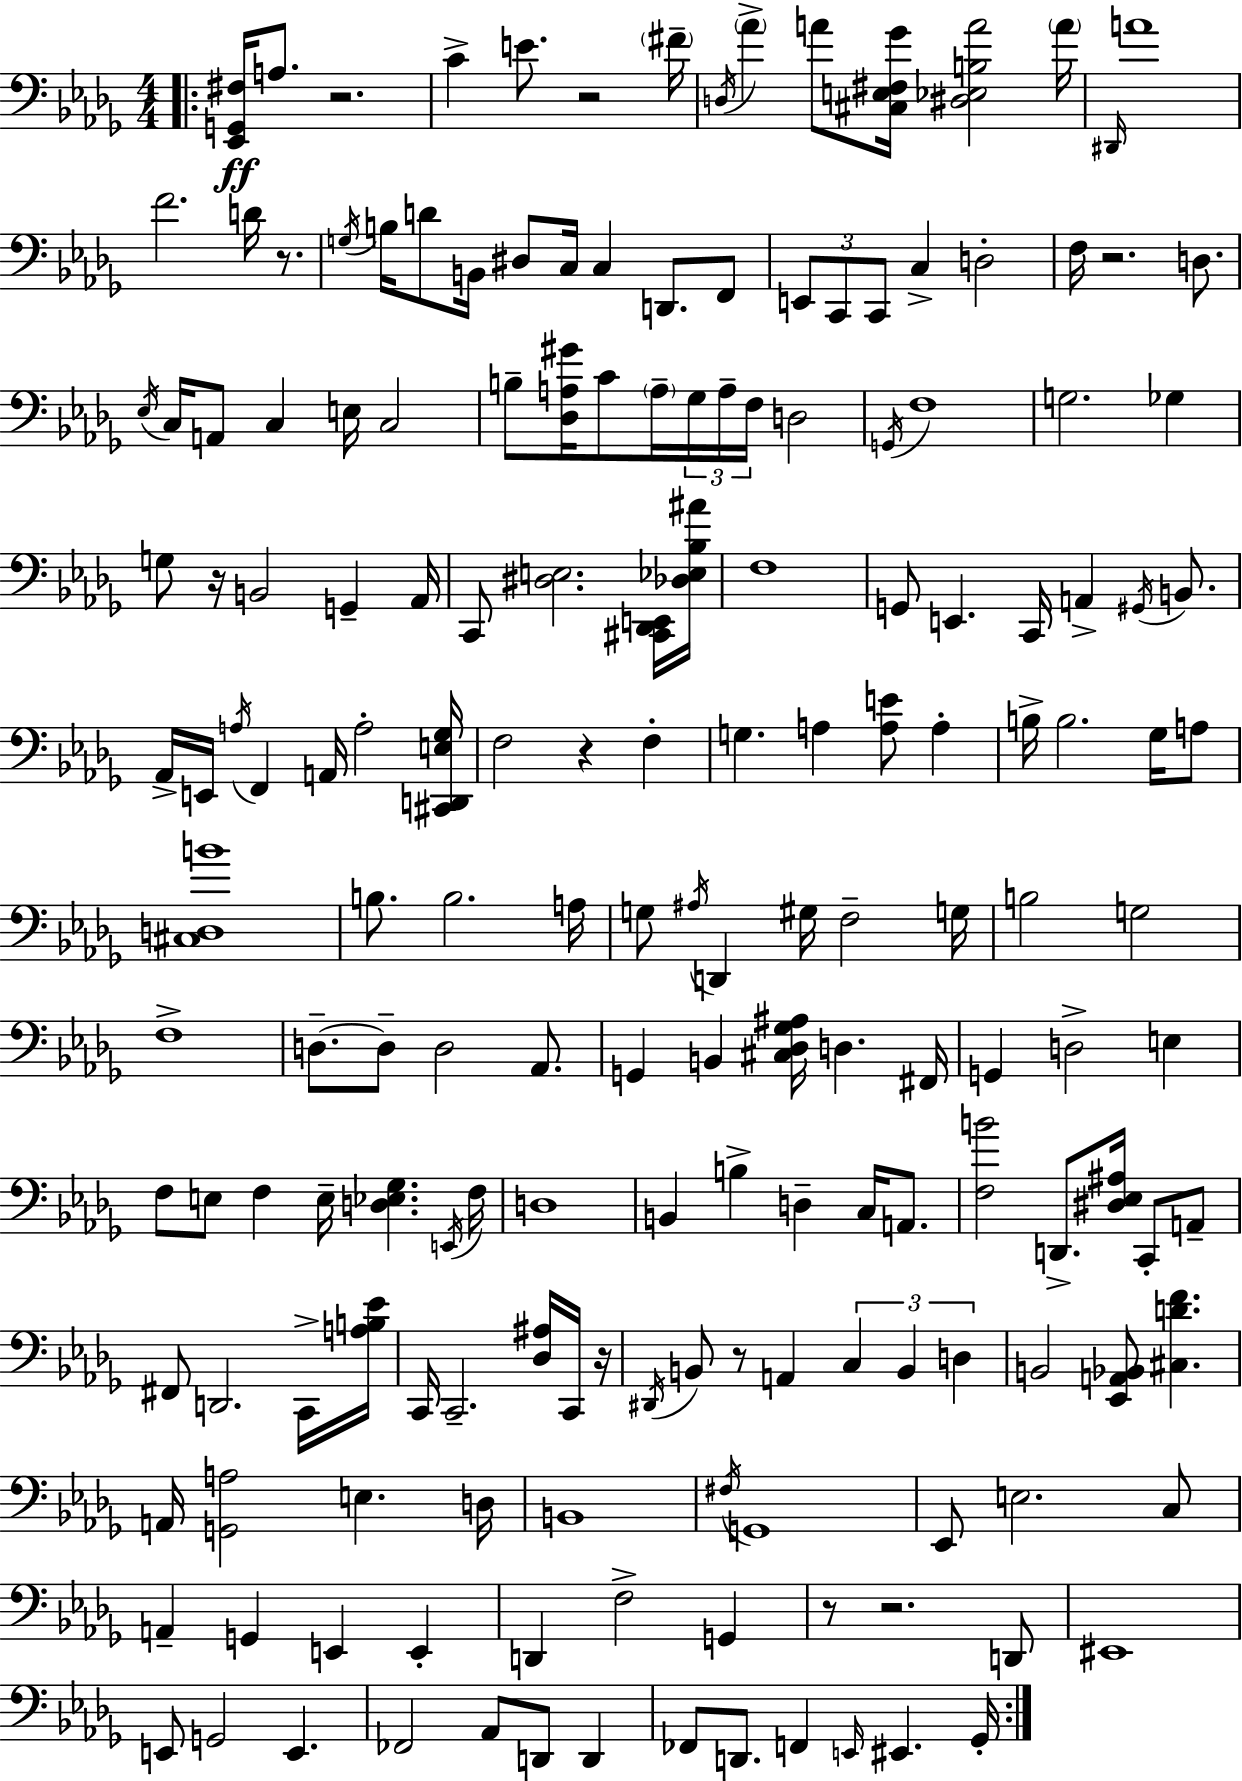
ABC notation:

X:1
T:
M:4/4
L:1/8
K:Bbm clef=bass
|: !ff![E,,=G,,^F,]/2 =A,3/2 z6 | !accent!C2 =E3/2 z4 !tenuto!^F/2 | {/=D,/2} !accent!A2 =A [^C,=E,^F,G]/2 [^D,_E,=B,=A]4 =A/2 | {^D,,/2} =A8 |
F6 =D/2 z3/2 | {/=G,/2} =B,/2 =D =B,,/2 ^D, C,/2 C,2 =D,,3/2 F,, | (3=E,, C,, C,, !accent!C,2 .=D,4 | F,/2 z6 =D,3/2 |
{/E,/2} C,/2 =A,, C,2 =E,/2 C,4 | !tenuto!=B, [D,=A,^G]/2 C !tenuto!=A,/2 (3_G,/2 !tenuto!=A,/2 F,/2 =D,4 | {/=G,,/2} F,8 | =G,6 _G,2 |
=G, z/2 =B,,4 !tenuto!=G,,2 A,,/2 | C,, [^D,=E,]6 [^C,,_D,,=E,,]/2 [_D,_E,B,^A]/2 | F,8 | =G,, =E,,3 C,,/2 !accent!=A,,2 {/^G,,/2} =B,,3/2 |
!accent!A,,/2 =E,,/2 {/=A,/2} F,,2 =A,,/2 .=A,4 [^C,,=D,,=E,G,]/2 | F,4 z2 .F,2 | =G,3 =A,2 [=A,=E] .=A,2 | !accent!=B,/2 =B,6 G,/2 =A, |
[^C,=D,=B]8 | =B,3/2 =B,6 =A,/2 | =G, {/^A,/2} =D,,2 ^G,/2 !tenuto!F,4 =G,/2 | =B,4 =G,4 |
!accent!F,8 | !tenuto!=D,3/2- !tenuto!=D, =D,4 A,,3/2 | =G,,2 =B,,2 [^C,D,_G,^A,]/2 =D,3 ^F,,/2 | =G,,2 !accent!=D,4 =E,2 |
F, =E, F,2 !tenuto!=E,/2 [=D,_E,G,]3 {/=E,,/2} F,/2 | =D,8 | =B,,2 !accent!=B,2 !tenuto!=D,2 C,/2 =A,,3/2 | [F,=B]4 !accent!=D,,3/2 [^D,E,^A,]/2 .C,, !tenuto!=A,, |
^F,, =D,,6 !accent!C,,/2 [=A,=B,E]/2 | C,,/2 !tenuto!C,,6 [D,^A,]/2 C,,/2 z/2 | {/^D,,/2} =B,, z =A,,2 (3C,2 =B,,2 =D,2 | =B,,4 [E,,=A,,_B,,] [^C,=DF]3 |
=A,,/2 [=G,,=A,]4 =E,3 =D,/2 | =B,,8 | {/^F,/2} =G,,8 | E,, =E,6 C, |
!tenuto!=A,,2 =G,,2 =E,,2 .=E,,2 | =D,,2 !accent!F,4 =G,,2 | z z6 =D,, | ^E,,8 |
=E,, =G,,4 =E,,3 | _F,,4 A,, =D,, =D,,2 | _F,, =D,,3/2 =F,,2 {=E,,/2} ^E,,3 .G,,/2 :|